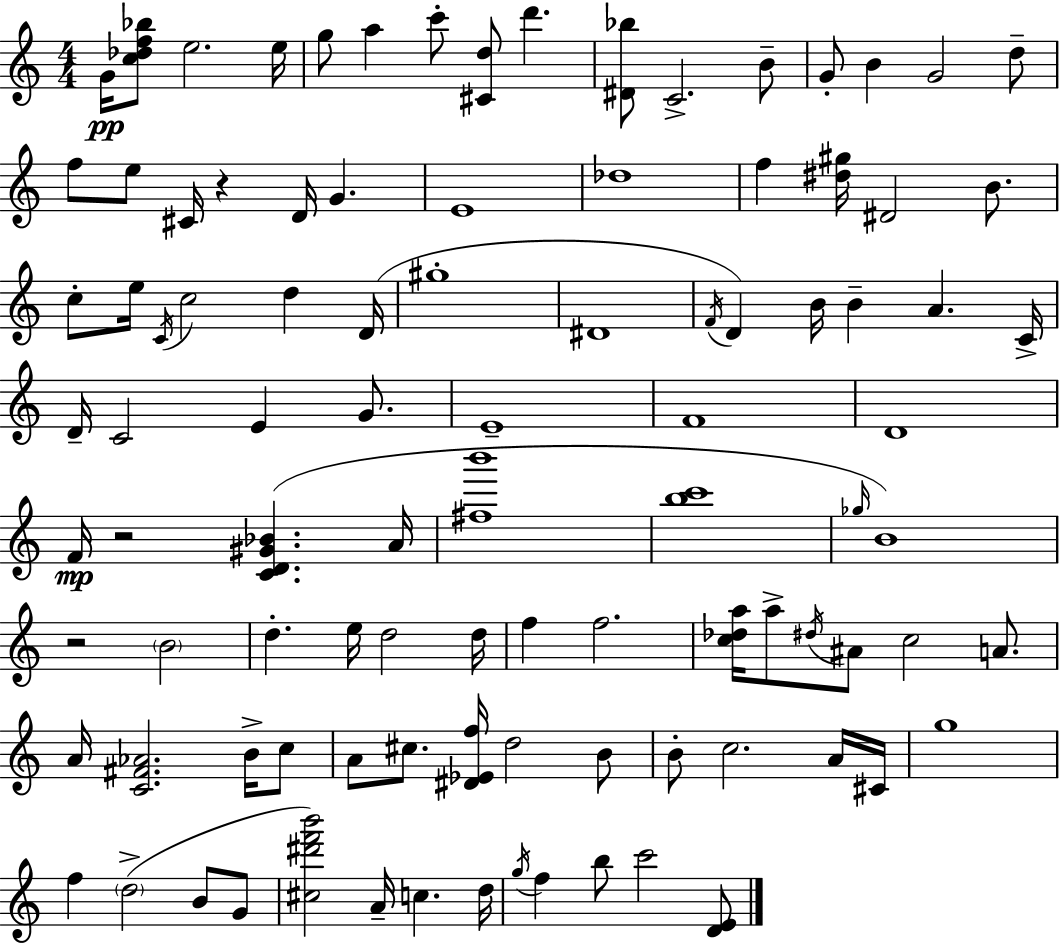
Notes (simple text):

G4/s [C5,Db5,F5,Bb5]/e E5/h. E5/s G5/e A5/q C6/e [C#4,D5]/e D6/q. [D#4,Bb5]/e C4/h. B4/e G4/e B4/q G4/h D5/e F5/e E5/e C#4/s R/q D4/s G4/q. E4/w Db5/w F5/q [D#5,G#5]/s D#4/h B4/e. C5/e E5/s {C4/s} C5/h D5/q D4/s G#5/w D#4/w {F4/s} D4/q B4/s B4/q A4/q. C4/s D4/s C4/h E4/q G4/e. E4/w F4/w D4/w F4/s R/h [C4,D4,G#4,Bb4]/q. A4/s [F#5,B6]/w [B5,C6]/w {Gb5/s} B4/w R/h B4/h D5/q. E5/s D5/h D5/s F5/q F5/h. [C5,Db5,A5]/s A5/e {D#5/s} A#4/e C5/h A4/e. A4/s [C4,F#4,Ab4]/h. B4/s C5/e A4/e C#5/e. [D#4,Eb4,F5]/s D5/h B4/e B4/e C5/h. A4/s C#4/s G5/w F5/q D5/h B4/e G4/e [C#5,D#6,F6,B6]/h A4/s C5/q. D5/s {G5/s} F5/q B5/e C6/h [D4,E4]/e